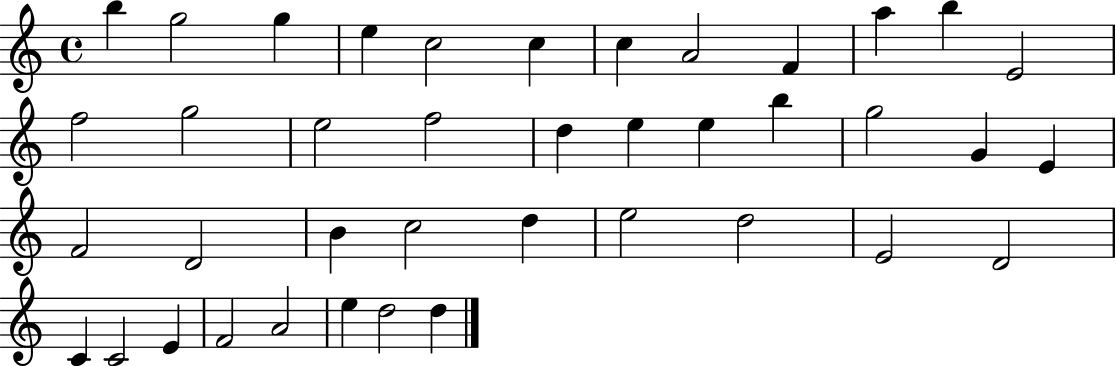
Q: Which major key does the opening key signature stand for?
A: C major